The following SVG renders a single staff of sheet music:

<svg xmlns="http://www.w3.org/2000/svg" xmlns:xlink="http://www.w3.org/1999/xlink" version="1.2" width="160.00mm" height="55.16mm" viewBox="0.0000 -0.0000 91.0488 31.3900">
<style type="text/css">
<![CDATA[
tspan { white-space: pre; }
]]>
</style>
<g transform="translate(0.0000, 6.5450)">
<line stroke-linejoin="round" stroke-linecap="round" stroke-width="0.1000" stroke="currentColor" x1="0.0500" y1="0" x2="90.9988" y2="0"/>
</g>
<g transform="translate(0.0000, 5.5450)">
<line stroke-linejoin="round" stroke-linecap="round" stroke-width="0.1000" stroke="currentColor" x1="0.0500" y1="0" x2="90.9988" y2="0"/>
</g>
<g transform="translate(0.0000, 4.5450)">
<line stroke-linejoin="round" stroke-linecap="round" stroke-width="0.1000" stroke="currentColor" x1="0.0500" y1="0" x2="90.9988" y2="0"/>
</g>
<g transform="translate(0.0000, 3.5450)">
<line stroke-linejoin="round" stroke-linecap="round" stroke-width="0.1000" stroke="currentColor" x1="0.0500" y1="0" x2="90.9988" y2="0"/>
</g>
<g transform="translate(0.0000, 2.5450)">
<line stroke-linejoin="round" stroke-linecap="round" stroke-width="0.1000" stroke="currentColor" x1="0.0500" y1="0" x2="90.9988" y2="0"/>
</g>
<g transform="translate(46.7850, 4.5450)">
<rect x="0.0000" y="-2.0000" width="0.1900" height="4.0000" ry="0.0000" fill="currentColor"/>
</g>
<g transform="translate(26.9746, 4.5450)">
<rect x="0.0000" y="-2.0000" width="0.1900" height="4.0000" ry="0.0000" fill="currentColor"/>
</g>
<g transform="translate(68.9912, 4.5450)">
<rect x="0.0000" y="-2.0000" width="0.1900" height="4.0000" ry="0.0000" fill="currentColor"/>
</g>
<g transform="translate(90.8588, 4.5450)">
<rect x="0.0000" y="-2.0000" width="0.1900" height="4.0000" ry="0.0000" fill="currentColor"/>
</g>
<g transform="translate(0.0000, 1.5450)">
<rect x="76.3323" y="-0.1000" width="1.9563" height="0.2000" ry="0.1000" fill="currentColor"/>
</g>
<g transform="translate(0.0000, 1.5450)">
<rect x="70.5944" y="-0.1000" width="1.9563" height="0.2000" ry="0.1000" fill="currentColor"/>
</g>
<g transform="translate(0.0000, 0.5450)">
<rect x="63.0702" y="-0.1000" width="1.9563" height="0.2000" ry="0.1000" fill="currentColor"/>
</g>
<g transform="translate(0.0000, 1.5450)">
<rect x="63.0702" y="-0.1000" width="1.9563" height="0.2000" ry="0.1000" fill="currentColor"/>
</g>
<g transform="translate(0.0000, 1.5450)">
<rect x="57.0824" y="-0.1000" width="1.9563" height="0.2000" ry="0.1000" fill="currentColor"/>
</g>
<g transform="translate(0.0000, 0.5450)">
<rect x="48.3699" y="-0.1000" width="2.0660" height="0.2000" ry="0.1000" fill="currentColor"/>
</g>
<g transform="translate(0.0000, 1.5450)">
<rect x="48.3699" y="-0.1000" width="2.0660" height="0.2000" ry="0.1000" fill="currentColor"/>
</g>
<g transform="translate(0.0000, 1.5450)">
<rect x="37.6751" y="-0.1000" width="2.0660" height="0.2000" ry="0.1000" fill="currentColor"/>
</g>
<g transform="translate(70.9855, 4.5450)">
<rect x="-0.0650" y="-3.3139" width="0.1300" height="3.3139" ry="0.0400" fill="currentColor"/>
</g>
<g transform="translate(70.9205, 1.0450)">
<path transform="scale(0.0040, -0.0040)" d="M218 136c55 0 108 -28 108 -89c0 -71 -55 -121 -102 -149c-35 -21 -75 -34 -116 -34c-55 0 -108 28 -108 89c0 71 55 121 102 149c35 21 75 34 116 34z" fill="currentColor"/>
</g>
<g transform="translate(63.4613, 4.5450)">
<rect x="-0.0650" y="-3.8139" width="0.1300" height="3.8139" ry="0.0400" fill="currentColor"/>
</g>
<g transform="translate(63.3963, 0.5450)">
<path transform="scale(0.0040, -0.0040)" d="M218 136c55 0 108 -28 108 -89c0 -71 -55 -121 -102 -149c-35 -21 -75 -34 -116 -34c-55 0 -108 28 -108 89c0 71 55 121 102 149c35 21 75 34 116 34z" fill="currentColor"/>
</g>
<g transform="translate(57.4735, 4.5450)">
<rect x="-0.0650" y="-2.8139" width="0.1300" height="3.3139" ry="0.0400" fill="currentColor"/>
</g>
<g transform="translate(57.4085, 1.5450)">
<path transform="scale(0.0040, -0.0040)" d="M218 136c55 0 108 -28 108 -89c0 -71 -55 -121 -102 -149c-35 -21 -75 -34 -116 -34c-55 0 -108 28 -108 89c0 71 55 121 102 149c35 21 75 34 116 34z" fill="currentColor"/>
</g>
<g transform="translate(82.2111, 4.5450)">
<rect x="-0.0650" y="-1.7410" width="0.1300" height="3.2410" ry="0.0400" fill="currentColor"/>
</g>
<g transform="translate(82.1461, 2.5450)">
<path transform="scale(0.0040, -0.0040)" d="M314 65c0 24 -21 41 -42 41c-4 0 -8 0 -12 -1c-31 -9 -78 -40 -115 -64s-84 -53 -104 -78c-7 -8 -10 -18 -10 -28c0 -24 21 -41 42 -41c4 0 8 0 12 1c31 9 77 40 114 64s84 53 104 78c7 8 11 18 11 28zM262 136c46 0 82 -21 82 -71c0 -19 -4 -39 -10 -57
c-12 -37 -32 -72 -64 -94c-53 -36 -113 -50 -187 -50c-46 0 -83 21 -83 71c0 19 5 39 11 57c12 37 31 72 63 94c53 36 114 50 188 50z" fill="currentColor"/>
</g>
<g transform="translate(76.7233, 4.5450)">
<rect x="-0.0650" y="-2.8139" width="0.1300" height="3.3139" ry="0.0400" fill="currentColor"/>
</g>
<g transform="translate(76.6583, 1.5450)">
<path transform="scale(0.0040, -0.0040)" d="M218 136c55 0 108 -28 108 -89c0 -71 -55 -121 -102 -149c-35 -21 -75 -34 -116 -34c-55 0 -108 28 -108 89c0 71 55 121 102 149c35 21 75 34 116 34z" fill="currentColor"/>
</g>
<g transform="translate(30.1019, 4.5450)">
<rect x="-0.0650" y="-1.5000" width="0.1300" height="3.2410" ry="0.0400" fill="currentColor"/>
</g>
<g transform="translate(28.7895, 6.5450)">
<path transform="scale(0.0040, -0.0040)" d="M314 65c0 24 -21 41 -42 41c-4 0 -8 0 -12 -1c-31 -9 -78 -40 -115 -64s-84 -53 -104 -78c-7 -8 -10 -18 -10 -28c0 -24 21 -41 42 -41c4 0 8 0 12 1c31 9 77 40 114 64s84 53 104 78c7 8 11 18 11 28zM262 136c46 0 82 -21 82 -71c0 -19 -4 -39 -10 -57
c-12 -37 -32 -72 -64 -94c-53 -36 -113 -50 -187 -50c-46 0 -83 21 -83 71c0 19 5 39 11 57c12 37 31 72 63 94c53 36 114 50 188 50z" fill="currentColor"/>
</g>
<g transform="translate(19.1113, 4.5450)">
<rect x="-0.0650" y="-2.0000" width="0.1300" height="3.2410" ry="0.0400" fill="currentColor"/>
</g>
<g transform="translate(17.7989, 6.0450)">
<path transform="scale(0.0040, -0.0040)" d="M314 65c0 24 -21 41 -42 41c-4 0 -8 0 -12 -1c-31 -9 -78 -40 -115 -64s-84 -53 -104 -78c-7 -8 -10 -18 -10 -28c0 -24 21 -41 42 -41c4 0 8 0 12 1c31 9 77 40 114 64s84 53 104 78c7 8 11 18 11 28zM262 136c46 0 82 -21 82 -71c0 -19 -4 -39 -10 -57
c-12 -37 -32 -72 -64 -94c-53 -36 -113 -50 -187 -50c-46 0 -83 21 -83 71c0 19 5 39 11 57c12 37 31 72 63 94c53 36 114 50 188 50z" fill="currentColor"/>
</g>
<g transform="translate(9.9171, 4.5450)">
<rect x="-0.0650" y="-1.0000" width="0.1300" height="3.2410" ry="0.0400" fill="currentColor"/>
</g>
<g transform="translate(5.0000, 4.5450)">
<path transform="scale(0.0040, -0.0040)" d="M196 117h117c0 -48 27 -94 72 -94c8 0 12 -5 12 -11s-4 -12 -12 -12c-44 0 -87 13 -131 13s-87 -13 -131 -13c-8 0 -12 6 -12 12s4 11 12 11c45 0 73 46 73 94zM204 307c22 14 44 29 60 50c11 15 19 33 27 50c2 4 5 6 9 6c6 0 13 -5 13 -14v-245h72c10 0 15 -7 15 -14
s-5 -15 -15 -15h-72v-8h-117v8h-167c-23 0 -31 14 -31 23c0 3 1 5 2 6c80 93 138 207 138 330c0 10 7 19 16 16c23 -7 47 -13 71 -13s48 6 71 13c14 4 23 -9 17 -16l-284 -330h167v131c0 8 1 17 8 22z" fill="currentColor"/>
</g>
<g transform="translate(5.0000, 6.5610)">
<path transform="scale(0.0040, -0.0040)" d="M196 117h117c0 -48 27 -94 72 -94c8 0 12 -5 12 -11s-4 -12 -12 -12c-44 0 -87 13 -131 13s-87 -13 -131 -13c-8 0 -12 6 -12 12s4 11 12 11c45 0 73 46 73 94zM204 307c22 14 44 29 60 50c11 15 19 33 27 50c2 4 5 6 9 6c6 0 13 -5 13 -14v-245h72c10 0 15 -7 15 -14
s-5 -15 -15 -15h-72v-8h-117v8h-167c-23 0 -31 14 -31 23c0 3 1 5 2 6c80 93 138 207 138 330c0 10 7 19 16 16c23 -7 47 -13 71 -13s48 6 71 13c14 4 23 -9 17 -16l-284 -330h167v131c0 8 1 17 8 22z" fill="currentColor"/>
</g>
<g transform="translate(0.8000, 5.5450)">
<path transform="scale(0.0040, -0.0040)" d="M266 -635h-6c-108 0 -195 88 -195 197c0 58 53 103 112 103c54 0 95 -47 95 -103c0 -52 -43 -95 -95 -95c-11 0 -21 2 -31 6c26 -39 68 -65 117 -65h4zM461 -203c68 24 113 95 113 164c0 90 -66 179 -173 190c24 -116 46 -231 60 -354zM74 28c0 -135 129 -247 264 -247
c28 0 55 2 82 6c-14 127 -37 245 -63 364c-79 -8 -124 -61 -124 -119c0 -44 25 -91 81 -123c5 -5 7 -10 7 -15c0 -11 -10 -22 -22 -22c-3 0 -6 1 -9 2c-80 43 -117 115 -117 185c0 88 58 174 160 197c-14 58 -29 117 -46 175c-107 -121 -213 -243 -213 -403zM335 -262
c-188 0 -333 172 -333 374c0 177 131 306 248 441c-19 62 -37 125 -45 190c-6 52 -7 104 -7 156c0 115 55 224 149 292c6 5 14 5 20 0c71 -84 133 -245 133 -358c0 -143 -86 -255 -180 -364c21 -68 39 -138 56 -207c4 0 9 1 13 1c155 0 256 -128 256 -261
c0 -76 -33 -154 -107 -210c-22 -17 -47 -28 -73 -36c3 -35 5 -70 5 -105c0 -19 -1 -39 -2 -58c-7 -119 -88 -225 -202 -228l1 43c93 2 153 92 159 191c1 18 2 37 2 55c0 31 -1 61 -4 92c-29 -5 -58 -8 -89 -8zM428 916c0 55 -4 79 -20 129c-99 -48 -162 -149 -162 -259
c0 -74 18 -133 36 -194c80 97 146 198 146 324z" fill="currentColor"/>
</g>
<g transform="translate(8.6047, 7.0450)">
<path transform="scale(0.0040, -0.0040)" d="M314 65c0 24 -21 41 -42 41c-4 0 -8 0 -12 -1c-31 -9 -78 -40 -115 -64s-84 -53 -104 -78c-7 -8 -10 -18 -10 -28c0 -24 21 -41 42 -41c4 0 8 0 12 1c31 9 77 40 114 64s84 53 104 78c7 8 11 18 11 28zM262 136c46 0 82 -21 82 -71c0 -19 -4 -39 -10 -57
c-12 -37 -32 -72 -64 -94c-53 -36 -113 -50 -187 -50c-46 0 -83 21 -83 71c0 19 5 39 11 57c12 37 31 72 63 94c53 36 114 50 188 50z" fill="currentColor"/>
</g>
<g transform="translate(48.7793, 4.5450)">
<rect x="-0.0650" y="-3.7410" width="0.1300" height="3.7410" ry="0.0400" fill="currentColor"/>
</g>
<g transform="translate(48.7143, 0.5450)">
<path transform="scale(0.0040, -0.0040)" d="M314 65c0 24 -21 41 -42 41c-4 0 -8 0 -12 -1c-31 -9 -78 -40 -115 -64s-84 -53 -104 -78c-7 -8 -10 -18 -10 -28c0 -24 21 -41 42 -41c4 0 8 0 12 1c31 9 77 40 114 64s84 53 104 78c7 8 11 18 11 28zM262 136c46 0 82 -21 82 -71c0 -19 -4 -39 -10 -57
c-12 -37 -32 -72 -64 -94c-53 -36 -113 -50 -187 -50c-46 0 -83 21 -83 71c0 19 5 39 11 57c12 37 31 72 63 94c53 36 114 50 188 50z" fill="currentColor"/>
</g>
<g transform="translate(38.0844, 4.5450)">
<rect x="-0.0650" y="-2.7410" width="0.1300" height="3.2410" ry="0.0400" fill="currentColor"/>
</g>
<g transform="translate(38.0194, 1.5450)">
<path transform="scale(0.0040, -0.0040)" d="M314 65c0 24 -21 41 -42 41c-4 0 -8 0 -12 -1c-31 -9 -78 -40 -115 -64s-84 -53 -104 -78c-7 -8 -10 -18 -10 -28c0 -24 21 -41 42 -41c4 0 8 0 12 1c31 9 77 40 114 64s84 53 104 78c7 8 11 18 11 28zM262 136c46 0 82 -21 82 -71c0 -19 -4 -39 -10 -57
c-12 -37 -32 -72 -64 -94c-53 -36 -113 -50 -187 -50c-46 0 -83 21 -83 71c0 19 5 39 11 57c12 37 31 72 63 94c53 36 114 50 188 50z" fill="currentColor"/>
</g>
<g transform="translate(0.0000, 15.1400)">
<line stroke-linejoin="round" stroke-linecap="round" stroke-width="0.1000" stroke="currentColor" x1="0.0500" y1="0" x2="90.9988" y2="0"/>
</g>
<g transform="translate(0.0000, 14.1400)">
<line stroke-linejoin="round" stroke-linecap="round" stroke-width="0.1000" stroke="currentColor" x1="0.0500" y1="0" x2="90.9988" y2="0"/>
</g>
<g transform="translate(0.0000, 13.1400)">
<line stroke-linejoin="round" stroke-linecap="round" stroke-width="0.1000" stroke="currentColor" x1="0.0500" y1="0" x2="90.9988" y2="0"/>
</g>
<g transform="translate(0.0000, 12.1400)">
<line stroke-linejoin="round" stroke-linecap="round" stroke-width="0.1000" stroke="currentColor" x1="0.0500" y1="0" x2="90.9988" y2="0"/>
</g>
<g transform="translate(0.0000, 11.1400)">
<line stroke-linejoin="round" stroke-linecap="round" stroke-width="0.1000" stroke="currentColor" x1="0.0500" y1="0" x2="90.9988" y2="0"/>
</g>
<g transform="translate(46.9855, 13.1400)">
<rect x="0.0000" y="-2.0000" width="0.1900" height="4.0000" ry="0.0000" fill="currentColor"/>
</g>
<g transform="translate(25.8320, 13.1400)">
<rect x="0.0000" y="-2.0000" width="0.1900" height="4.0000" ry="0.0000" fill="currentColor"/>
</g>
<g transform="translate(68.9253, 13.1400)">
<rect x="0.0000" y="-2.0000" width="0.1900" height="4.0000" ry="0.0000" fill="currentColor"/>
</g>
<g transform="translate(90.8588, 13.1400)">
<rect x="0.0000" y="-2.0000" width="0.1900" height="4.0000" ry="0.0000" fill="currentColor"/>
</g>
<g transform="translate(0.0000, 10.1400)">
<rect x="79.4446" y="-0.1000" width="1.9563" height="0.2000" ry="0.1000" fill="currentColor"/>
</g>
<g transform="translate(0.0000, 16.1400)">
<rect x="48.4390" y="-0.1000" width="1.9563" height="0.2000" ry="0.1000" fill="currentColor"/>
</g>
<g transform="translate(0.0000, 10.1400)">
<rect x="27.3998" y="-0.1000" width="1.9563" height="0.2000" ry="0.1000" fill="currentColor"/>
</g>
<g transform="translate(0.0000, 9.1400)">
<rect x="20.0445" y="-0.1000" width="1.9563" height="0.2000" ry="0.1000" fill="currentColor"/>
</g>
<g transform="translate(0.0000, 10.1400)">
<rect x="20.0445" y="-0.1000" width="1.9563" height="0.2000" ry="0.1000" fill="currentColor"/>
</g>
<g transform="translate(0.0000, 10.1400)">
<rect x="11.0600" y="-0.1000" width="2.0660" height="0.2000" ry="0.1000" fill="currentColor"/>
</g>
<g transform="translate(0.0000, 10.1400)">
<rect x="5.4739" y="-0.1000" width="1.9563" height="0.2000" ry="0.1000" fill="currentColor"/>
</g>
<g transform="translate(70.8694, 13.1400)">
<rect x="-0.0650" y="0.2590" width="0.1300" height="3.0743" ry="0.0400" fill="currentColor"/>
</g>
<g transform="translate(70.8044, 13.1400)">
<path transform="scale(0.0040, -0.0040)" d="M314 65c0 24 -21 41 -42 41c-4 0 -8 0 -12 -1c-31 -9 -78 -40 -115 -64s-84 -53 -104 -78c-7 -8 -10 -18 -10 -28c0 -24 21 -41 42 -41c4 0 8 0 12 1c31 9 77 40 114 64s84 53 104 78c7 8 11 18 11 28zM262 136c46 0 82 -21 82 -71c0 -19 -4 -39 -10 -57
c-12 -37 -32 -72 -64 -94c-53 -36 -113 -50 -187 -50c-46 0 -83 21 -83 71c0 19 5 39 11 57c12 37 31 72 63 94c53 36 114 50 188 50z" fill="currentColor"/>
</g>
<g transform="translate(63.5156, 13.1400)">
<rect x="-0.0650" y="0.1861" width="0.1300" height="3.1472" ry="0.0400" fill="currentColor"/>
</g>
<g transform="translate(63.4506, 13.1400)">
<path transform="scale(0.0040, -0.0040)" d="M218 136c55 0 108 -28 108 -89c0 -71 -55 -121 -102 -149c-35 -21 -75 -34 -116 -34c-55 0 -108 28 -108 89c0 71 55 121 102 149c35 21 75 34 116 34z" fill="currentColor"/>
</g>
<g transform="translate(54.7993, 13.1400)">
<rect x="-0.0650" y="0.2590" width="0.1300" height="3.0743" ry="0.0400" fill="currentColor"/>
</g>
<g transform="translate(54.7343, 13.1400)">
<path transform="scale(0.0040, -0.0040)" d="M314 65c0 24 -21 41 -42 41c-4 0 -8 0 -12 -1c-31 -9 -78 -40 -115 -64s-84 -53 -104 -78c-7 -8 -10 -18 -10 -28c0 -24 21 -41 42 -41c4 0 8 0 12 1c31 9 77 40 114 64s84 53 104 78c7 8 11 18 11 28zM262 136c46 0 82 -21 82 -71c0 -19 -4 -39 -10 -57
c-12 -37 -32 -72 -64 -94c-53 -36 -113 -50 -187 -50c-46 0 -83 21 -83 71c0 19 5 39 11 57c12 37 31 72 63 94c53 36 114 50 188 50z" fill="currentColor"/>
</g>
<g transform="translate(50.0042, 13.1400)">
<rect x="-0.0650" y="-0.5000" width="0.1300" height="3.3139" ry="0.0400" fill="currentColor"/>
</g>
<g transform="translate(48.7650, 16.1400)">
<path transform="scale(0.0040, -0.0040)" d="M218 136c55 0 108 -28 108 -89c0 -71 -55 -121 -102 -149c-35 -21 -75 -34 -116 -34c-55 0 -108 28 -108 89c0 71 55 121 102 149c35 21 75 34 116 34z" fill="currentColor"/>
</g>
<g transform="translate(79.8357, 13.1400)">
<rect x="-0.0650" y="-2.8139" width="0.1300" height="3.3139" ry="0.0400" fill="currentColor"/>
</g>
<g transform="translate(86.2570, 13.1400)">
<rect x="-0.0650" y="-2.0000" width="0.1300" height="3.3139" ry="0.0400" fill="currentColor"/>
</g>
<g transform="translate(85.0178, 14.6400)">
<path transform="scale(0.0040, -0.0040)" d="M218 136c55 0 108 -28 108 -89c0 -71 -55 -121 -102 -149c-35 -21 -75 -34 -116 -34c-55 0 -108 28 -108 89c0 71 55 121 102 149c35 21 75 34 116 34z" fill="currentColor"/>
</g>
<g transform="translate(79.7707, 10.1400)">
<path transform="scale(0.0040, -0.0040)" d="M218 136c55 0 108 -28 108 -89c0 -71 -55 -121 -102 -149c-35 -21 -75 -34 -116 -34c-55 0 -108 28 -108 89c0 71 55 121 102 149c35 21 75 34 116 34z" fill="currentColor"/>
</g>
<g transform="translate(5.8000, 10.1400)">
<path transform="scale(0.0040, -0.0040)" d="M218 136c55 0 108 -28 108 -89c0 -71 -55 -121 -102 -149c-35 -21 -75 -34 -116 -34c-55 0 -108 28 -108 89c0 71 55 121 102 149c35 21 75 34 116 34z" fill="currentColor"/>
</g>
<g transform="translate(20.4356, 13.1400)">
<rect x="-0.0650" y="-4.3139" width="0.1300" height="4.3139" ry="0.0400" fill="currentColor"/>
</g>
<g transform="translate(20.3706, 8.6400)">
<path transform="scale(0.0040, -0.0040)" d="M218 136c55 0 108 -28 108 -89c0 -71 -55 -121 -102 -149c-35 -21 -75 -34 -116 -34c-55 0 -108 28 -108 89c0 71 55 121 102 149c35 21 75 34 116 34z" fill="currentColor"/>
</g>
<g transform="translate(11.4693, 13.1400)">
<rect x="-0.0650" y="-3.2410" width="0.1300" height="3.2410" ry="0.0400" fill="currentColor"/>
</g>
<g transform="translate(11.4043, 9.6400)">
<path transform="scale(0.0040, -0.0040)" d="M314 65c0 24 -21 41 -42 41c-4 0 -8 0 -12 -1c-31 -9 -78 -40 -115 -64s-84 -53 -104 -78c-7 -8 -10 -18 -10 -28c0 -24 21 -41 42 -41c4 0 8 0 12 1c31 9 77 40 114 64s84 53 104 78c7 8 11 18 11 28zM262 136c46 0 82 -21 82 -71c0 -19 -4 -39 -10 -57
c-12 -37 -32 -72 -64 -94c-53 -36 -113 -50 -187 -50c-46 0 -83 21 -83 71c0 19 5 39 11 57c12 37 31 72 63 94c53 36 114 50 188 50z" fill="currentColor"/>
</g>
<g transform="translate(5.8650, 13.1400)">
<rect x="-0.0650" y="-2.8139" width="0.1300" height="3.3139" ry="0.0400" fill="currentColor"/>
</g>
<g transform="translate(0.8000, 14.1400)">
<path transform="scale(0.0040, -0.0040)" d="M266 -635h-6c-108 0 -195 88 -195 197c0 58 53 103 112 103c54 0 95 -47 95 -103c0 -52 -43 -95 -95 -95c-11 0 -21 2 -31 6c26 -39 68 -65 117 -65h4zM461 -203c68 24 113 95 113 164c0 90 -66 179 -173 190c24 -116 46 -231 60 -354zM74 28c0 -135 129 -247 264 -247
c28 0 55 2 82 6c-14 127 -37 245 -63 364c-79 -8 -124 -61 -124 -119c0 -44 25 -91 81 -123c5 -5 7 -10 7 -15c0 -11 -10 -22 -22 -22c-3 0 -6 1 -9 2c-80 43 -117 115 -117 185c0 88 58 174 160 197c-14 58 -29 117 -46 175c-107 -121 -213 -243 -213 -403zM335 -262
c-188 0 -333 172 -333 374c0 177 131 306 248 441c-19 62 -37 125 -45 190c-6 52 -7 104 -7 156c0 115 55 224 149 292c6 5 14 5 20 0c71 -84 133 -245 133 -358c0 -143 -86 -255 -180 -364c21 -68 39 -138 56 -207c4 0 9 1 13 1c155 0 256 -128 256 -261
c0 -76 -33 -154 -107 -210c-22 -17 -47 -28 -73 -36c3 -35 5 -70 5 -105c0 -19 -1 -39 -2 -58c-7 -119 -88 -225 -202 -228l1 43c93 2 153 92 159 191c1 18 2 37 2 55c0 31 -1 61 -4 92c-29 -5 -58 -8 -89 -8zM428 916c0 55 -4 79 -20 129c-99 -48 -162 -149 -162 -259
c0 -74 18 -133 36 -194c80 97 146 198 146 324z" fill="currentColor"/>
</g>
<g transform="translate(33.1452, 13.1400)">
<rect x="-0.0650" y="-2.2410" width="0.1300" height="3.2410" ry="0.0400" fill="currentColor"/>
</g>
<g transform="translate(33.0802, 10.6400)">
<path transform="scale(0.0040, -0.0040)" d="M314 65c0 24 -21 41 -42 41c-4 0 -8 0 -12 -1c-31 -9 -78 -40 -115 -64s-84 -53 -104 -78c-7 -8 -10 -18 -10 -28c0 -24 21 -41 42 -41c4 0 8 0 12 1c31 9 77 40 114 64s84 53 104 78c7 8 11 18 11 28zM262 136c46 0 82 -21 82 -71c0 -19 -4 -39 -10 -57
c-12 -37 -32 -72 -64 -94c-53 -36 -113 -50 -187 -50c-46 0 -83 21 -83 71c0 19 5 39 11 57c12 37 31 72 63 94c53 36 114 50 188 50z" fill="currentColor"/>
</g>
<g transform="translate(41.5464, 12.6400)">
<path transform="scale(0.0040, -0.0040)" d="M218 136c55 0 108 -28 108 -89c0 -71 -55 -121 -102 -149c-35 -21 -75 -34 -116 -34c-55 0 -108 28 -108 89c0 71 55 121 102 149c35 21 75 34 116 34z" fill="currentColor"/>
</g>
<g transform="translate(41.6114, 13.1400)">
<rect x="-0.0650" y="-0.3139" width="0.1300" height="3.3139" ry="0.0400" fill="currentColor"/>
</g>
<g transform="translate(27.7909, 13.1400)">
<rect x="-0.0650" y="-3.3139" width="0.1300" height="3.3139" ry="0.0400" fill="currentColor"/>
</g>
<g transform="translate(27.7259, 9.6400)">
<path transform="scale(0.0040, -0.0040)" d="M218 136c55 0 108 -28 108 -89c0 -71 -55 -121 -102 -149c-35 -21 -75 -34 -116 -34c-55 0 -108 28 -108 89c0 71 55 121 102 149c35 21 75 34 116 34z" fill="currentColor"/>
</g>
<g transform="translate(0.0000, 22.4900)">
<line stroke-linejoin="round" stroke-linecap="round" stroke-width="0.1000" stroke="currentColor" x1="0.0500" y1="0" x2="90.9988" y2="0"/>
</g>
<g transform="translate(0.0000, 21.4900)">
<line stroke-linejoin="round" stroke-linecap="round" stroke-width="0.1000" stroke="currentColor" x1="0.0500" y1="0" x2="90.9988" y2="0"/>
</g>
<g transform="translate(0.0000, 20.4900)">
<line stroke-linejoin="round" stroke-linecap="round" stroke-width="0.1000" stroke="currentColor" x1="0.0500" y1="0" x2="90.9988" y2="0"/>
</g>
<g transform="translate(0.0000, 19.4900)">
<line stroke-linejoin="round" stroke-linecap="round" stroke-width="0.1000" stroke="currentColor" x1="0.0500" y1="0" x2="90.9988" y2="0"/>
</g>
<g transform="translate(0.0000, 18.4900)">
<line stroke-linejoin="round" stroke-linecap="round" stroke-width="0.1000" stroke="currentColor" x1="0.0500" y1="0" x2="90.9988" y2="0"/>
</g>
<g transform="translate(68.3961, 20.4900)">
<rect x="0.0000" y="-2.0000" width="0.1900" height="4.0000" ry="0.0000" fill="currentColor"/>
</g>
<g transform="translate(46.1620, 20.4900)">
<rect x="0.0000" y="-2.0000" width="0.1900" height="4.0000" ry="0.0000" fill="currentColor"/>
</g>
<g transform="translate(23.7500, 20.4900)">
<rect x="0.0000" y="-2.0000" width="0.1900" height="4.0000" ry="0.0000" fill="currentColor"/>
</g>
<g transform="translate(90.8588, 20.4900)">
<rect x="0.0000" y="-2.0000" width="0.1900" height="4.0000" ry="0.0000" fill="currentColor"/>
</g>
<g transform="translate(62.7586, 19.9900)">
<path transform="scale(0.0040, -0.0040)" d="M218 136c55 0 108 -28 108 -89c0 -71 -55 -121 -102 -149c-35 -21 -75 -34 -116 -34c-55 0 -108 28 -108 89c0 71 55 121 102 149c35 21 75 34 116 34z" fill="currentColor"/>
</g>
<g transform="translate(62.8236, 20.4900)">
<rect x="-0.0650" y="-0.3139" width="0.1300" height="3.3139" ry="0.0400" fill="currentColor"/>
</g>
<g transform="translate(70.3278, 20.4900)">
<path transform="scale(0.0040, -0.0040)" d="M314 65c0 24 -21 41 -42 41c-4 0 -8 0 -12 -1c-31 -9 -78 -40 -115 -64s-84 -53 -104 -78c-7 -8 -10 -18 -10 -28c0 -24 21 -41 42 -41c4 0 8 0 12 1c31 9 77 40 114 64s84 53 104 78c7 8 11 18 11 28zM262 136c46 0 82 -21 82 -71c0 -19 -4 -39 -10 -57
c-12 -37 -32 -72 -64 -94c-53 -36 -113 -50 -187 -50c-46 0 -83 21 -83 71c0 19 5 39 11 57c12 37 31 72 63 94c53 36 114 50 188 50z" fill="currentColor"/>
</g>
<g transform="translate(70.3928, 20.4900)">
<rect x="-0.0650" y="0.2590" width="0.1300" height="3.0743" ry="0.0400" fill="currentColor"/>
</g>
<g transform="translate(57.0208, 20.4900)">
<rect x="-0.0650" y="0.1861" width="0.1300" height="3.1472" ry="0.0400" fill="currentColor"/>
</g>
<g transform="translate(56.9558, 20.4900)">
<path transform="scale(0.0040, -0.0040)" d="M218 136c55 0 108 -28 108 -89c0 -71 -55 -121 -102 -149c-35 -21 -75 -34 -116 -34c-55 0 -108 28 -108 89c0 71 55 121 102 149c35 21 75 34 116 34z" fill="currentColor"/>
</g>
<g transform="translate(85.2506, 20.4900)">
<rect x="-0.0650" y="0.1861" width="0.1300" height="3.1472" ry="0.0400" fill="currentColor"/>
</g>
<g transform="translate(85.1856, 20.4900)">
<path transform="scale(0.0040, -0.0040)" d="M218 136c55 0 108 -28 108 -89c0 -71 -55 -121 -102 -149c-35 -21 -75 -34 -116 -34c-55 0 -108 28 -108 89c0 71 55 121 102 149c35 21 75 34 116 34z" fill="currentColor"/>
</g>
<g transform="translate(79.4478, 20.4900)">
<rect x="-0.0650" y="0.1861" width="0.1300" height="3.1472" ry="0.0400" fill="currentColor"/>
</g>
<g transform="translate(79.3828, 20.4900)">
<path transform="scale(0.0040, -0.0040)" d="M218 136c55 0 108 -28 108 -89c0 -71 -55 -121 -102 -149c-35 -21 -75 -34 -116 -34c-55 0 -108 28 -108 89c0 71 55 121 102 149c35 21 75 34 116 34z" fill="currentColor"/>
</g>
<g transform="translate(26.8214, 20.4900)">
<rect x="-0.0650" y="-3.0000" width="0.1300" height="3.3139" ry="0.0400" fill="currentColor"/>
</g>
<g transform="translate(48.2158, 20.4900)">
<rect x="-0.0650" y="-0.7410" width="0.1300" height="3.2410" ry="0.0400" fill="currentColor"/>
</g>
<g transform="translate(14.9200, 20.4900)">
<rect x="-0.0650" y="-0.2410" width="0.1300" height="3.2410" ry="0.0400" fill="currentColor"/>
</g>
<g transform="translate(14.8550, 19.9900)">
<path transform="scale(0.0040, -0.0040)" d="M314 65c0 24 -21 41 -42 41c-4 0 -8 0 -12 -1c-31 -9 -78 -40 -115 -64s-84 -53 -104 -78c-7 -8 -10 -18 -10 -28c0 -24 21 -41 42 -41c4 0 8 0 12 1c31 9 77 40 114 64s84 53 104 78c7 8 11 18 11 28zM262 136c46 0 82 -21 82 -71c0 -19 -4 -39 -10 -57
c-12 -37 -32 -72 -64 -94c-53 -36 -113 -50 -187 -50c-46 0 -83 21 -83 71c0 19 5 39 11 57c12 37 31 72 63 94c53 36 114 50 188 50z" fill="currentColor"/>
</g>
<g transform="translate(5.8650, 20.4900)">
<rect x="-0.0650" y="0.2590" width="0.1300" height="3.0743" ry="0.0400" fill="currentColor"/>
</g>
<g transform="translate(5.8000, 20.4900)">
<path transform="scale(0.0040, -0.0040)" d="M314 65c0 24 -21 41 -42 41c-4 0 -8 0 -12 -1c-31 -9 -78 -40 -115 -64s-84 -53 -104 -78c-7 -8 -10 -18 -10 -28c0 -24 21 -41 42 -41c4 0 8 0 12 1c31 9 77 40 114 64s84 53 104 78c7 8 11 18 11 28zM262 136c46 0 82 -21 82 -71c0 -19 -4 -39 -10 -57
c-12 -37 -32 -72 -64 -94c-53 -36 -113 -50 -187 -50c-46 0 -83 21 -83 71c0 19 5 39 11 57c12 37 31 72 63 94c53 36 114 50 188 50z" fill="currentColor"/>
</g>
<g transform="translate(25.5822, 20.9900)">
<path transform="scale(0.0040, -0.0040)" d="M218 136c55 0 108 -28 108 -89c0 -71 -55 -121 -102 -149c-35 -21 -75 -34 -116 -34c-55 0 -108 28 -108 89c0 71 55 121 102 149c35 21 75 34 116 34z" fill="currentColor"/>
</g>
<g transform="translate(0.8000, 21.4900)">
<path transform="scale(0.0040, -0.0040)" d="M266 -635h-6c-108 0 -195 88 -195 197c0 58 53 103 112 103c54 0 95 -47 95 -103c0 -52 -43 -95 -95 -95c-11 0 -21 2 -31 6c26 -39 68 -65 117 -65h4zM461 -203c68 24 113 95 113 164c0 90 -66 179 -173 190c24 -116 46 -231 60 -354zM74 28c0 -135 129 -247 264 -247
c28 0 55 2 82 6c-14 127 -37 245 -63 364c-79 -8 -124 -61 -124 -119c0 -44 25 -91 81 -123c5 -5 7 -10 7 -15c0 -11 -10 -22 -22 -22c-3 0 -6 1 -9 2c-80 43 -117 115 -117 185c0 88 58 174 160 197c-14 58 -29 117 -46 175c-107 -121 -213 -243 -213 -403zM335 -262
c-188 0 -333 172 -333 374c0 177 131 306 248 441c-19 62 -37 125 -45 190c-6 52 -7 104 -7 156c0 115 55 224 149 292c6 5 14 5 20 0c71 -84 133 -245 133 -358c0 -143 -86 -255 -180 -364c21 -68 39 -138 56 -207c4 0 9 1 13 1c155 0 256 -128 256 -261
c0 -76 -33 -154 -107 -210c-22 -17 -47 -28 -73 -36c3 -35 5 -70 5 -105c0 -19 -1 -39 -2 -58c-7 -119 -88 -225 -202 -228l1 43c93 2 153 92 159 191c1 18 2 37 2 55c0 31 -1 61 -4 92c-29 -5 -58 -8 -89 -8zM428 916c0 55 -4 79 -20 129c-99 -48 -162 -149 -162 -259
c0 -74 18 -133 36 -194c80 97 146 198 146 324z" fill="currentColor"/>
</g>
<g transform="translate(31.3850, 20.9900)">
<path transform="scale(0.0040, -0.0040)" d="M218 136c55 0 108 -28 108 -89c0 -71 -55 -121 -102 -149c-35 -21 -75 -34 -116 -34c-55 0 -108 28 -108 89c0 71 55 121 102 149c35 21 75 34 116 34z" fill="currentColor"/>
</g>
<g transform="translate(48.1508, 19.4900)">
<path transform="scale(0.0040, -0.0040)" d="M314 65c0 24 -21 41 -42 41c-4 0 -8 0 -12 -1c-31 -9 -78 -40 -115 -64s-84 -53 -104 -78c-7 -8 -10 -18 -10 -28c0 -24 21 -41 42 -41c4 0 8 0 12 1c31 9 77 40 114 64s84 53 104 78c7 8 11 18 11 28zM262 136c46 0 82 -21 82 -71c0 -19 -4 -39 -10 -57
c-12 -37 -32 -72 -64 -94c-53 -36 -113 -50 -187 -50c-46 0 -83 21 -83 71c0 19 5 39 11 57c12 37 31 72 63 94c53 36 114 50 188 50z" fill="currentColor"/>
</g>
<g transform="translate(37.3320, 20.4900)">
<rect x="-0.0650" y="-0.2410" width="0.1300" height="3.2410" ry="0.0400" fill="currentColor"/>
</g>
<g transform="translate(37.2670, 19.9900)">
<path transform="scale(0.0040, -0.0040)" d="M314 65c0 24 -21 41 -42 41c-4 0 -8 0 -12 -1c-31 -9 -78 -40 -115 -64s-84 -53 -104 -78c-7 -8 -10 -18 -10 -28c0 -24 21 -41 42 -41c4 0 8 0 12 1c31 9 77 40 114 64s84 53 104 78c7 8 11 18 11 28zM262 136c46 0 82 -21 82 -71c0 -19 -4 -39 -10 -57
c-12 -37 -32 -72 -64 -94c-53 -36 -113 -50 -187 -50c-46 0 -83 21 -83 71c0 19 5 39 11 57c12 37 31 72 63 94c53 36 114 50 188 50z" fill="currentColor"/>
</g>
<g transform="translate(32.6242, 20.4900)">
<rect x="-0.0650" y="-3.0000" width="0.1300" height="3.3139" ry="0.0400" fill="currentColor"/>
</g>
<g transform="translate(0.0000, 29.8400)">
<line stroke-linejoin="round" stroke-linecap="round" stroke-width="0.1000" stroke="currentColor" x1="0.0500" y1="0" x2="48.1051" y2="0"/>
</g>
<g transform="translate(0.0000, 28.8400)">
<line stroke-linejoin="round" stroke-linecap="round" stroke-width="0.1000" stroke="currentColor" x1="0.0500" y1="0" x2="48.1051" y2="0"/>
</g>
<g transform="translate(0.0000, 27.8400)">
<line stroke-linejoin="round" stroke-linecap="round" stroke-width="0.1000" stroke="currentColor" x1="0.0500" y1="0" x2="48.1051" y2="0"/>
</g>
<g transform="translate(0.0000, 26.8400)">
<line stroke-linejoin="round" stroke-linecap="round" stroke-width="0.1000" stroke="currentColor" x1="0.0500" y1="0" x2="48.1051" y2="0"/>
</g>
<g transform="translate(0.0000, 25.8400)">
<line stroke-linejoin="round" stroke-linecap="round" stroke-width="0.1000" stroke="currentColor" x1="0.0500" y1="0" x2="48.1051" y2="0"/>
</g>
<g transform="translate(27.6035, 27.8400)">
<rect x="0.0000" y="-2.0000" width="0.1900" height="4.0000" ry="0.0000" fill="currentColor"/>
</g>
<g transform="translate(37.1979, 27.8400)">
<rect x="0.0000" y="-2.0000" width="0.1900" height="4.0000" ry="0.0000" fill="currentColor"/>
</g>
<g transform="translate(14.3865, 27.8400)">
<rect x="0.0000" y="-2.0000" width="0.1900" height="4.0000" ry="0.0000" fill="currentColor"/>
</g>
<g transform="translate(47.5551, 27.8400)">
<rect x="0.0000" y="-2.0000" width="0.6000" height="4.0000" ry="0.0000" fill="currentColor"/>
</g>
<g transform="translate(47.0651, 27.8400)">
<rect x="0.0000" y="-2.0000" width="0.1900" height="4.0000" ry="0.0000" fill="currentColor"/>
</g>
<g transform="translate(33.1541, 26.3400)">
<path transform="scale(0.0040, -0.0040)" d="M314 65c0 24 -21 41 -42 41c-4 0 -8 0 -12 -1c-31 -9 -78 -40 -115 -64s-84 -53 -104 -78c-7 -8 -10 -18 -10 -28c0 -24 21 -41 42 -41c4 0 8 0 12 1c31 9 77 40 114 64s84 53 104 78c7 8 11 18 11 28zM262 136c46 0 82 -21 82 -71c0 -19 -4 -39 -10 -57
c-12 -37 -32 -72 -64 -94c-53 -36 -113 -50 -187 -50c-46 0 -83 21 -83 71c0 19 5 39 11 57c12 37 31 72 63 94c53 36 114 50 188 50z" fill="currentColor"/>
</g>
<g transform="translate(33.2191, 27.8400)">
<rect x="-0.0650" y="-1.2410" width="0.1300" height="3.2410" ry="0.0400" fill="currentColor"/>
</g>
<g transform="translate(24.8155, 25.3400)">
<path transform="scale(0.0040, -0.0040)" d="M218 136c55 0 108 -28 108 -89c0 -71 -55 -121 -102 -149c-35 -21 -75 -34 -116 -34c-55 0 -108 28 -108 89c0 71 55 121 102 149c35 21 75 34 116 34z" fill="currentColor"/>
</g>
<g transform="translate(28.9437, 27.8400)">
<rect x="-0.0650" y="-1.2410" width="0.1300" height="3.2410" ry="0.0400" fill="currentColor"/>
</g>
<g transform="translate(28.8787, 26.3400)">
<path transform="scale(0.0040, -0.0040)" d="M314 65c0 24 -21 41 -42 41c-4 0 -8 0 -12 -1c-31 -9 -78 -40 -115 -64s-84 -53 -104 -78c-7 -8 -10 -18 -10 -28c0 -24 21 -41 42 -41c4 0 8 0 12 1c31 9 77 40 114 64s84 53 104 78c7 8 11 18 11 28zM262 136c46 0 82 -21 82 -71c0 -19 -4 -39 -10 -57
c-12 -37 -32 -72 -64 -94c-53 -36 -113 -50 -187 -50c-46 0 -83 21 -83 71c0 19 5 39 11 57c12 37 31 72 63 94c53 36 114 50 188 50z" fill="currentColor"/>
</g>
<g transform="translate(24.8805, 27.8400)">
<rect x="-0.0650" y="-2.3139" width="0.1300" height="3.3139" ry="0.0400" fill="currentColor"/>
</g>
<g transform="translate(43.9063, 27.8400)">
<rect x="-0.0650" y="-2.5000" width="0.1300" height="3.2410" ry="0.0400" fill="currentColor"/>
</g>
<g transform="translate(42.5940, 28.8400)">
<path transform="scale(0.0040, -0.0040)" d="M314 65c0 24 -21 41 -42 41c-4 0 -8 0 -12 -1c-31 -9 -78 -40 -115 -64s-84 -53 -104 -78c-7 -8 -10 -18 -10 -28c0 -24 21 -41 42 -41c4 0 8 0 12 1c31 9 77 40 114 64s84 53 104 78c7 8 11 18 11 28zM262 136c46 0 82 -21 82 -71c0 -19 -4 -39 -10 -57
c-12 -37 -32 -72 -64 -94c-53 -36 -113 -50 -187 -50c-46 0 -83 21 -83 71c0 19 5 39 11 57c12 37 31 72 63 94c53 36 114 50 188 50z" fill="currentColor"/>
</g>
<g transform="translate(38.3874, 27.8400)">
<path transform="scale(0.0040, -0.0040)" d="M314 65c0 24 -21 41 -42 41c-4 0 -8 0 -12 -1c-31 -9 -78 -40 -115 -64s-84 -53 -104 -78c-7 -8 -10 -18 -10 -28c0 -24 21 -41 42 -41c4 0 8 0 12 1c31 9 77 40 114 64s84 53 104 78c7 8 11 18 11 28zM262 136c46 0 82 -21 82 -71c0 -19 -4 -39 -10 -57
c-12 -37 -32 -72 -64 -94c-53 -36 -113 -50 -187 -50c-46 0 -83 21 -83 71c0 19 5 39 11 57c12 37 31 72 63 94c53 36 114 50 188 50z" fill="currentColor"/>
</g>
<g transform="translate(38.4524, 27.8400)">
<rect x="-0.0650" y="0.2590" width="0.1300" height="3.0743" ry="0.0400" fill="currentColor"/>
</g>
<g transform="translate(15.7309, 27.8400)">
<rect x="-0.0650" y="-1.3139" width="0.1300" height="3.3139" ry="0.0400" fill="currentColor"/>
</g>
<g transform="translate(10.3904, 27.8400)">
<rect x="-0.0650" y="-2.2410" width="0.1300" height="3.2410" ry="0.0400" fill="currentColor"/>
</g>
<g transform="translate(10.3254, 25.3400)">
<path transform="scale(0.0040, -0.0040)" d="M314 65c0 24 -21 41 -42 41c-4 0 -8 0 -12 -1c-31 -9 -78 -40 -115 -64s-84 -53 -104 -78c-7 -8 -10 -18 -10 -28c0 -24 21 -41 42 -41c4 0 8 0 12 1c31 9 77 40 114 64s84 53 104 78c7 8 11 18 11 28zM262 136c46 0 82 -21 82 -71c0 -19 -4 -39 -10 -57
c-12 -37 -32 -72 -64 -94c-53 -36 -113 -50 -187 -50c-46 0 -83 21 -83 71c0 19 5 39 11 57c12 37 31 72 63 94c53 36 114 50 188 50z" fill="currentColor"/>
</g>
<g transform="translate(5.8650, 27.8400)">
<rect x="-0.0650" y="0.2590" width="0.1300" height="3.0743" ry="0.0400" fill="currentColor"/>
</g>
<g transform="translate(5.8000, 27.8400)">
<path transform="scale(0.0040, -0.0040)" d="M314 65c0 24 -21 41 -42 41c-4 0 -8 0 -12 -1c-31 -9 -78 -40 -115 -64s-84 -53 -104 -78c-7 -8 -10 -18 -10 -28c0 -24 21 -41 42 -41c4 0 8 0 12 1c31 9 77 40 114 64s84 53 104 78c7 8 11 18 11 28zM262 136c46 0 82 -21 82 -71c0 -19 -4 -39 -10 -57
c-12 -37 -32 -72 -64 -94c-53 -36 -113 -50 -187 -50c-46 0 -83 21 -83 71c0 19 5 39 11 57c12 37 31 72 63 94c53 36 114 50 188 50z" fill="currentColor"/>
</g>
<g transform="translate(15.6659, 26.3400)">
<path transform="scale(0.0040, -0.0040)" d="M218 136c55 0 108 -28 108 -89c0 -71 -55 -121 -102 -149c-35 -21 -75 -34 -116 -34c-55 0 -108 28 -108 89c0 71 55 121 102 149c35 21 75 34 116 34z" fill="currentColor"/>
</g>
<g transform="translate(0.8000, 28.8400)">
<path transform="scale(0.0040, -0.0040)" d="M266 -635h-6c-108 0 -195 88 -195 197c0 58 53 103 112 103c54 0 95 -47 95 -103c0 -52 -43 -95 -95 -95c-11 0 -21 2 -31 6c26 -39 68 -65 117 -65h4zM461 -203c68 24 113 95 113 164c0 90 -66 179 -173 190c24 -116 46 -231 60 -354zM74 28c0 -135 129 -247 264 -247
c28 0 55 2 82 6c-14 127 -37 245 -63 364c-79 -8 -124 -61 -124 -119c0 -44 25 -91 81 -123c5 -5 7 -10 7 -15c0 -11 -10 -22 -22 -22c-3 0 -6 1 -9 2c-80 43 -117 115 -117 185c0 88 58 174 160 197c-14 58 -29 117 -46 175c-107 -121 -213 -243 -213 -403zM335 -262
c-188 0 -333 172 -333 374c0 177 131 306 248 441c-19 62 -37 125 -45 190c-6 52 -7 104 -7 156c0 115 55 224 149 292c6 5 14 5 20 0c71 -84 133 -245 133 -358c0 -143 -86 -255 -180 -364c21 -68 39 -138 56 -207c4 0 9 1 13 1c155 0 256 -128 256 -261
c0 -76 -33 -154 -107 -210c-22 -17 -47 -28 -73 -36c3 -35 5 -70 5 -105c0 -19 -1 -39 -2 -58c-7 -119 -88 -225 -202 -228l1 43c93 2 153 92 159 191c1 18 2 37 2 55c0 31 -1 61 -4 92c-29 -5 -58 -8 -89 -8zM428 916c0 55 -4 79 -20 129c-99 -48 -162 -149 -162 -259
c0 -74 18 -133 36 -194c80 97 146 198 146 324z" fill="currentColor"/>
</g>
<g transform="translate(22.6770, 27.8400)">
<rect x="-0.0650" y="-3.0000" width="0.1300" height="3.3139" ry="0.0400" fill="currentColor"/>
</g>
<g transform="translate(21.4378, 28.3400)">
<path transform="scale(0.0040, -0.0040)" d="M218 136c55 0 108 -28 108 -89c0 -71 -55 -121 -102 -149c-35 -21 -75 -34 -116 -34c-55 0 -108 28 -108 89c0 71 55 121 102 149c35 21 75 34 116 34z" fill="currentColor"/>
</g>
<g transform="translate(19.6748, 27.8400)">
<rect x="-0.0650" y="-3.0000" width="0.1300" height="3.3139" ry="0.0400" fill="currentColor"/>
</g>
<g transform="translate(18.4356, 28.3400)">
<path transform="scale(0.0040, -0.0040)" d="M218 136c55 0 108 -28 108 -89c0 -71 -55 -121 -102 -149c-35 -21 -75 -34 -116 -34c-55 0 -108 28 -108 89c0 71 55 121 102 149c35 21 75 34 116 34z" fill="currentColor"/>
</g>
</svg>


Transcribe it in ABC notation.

X:1
T:
M:4/4
L:1/8
K:C
D4 F4 | E4 a4 | c'4 a2 c'2 | b2 a2 f4 |
a2 b4 d'2 | b2 g4 c2 | C2 B4 B2 | B4 a2 F2 |
B4 c4 | A2 A2 c4 | d4 B2 c2 | B4 B2 B2 |
B4 g4 | e2 A2 A2 g2 | e4 e4 | B4 G4 |]